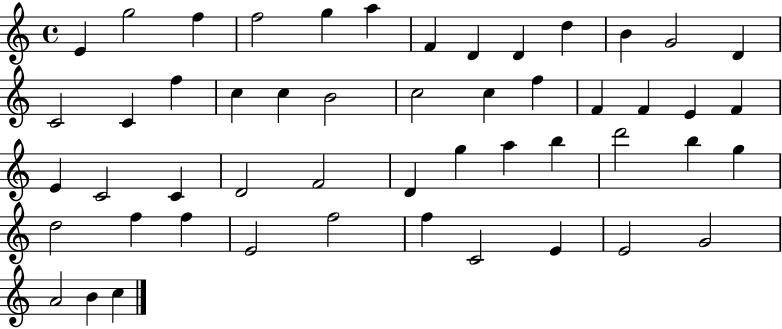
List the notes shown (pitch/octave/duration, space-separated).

E4/q G5/h F5/q F5/h G5/q A5/q F4/q D4/q D4/q D5/q B4/q G4/h D4/q C4/h C4/q F5/q C5/q C5/q B4/h C5/h C5/q F5/q F4/q F4/q E4/q F4/q E4/q C4/h C4/q D4/h F4/h D4/q G5/q A5/q B5/q D6/h B5/q G5/q D5/h F5/q F5/q E4/h F5/h F5/q C4/h E4/q E4/h G4/h A4/h B4/q C5/q